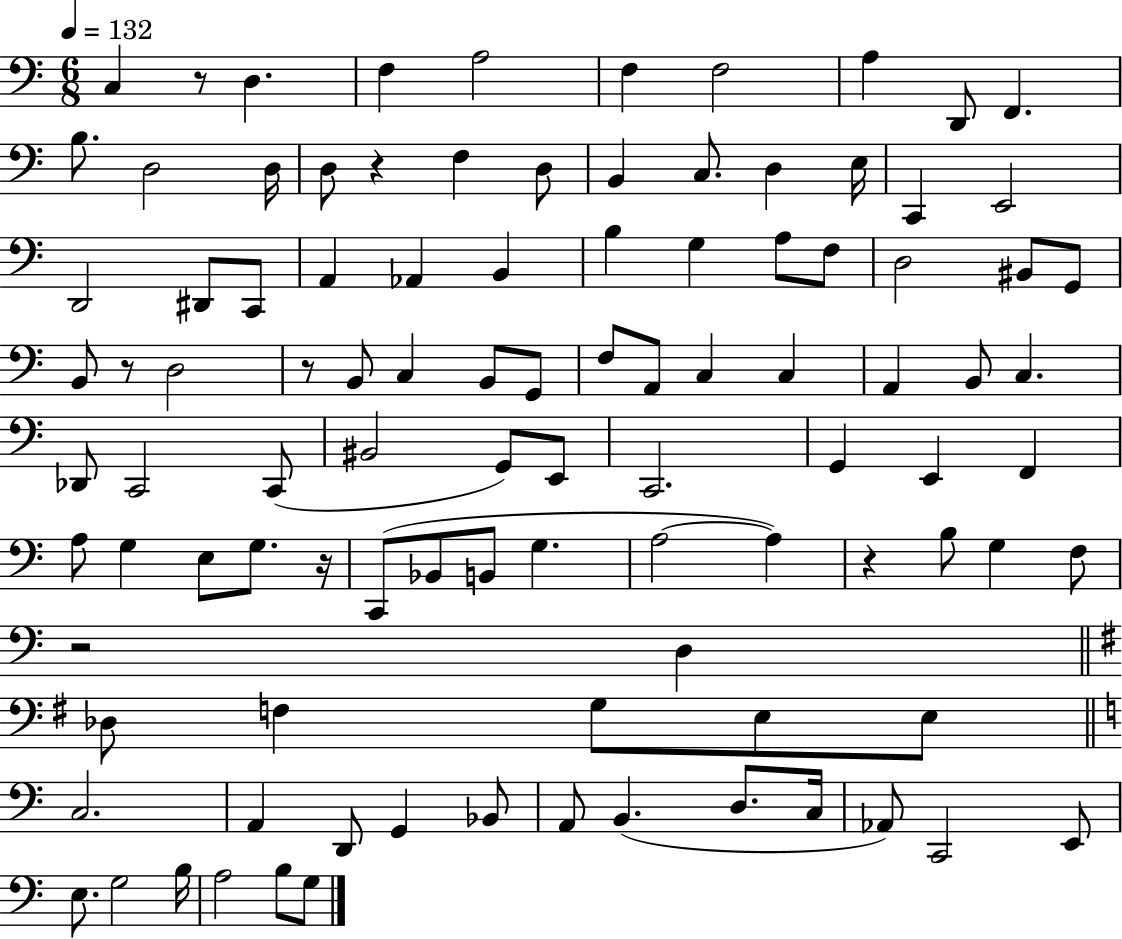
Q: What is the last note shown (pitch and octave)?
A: G3